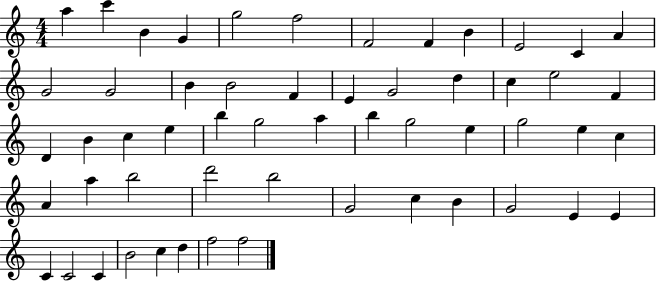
{
  \clef treble
  \numericTimeSignature
  \time 4/4
  \key c \major
  a''4 c'''4 b'4 g'4 | g''2 f''2 | f'2 f'4 b'4 | e'2 c'4 a'4 | \break g'2 g'2 | b'4 b'2 f'4 | e'4 g'2 d''4 | c''4 e''2 f'4 | \break d'4 b'4 c''4 e''4 | b''4 g''2 a''4 | b''4 g''2 e''4 | g''2 e''4 c''4 | \break a'4 a''4 b''2 | d'''2 b''2 | g'2 c''4 b'4 | g'2 e'4 e'4 | \break c'4 c'2 c'4 | b'2 c''4 d''4 | f''2 f''2 | \bar "|."
}